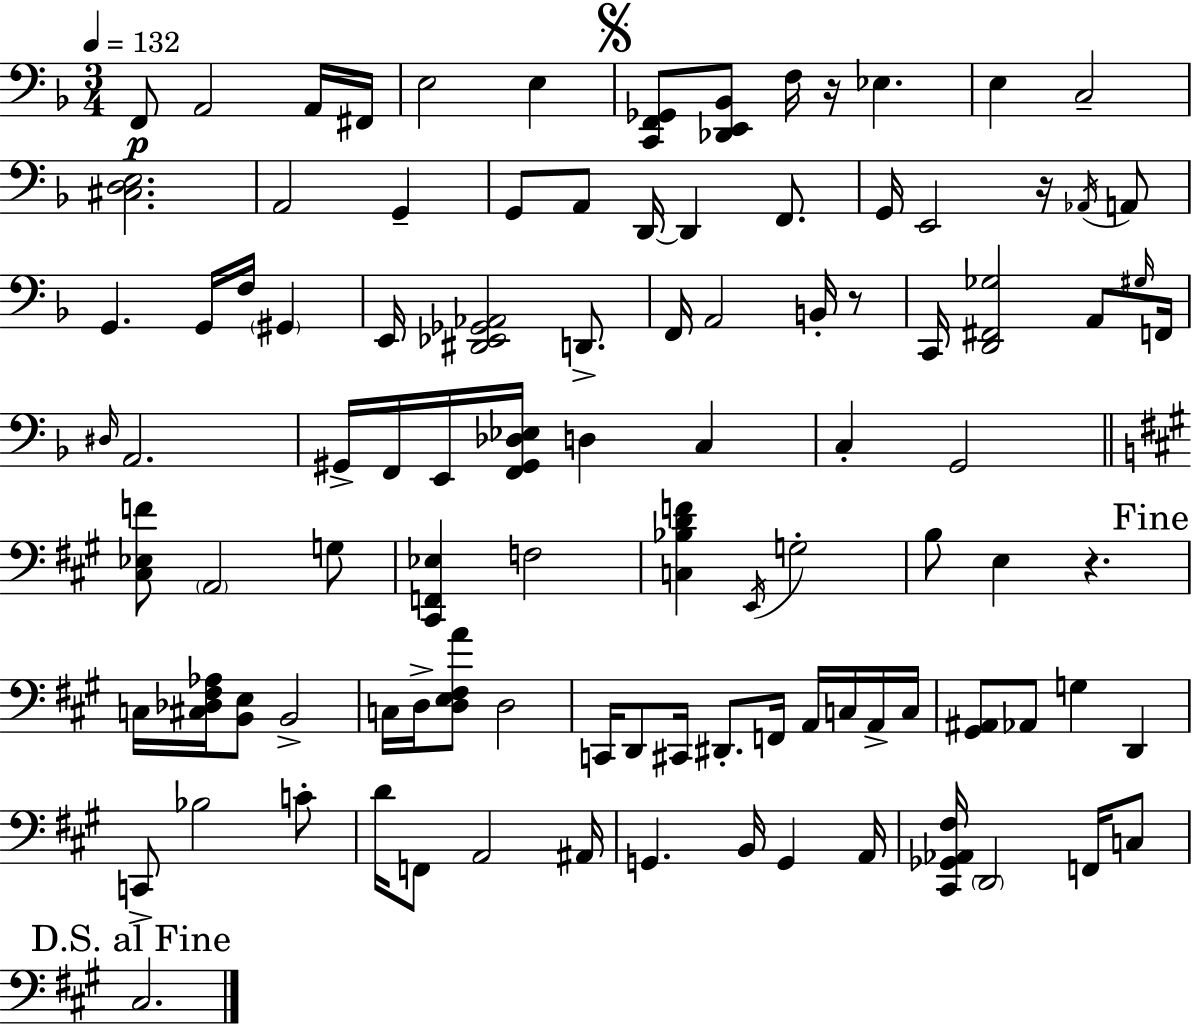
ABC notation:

X:1
T:
M:3/4
L:1/8
Q:1/4=132
K:Dm clef=bass
!p!F,, A,,4 A,,/2 ^F,,/2 | E,4 E,2 !segno!| [C,,F,,_G,,] [_D,,E,,B,,] F,/2 z/2 _E,3 | E,2 !tenuto!C,4 |
[^C,D,E,]6 | A,,4 !tenuto!G,,2 | G,, A,, D,,/2- D,,2 F,,3/2 | G,,/2 E,,4 z/2 {/_A,,/2} =A,, |
G,,3 G,,/2 F,/2 ^G,,2 | E,,/2 [^D,,_E,,_G,,_A,,]4 !accent!=D,,3/2 | F,,/2 A,,4 .=B,,/2 z | C,,/2 [D,,^F,,_G,]4 A,, {^G,/2} =F,,/2 |
{^D,/2} A,,6 | !accent!^G,,/2 F,,/2 E,,/2 [F,,^G,,_D,_E,]/2 =D,2 C,2 | .C,2 G,,4 ||
K:A clef=bass
[C,_E,=F] A,,4 =G, | [C,,=F,,_E,]2 =F,4 | [=C,_B,D=F]2 {/E,,/2} .=G,4 | B, E,2 z3 "^Fine"|
=C,/2 [^C,_D,F,_A,]/2 [B,,E,] !accent!B,,4 | =C,/2 !accent!D,/2 [D,E,F,A] D,4 | =C,,/2 D,, ^C,,/2 .^D,,3/2 =F,,/2 A,,/2 =C,/2 !accent!A,,/2 =C,/2 | [G,,^A,,] _A,, =G,2 D,,2 |
!accent!=C,, _B,4 .=C | D/2 =F,, A,,4 ^A,,/2 | =G,,3 B,,/2 =G,,2 A,,/2 | [C,,_G,,_A,,F,]/2 D,,4 =F,,/2 =C, |
C,6 "^D.S. al Fine"|]